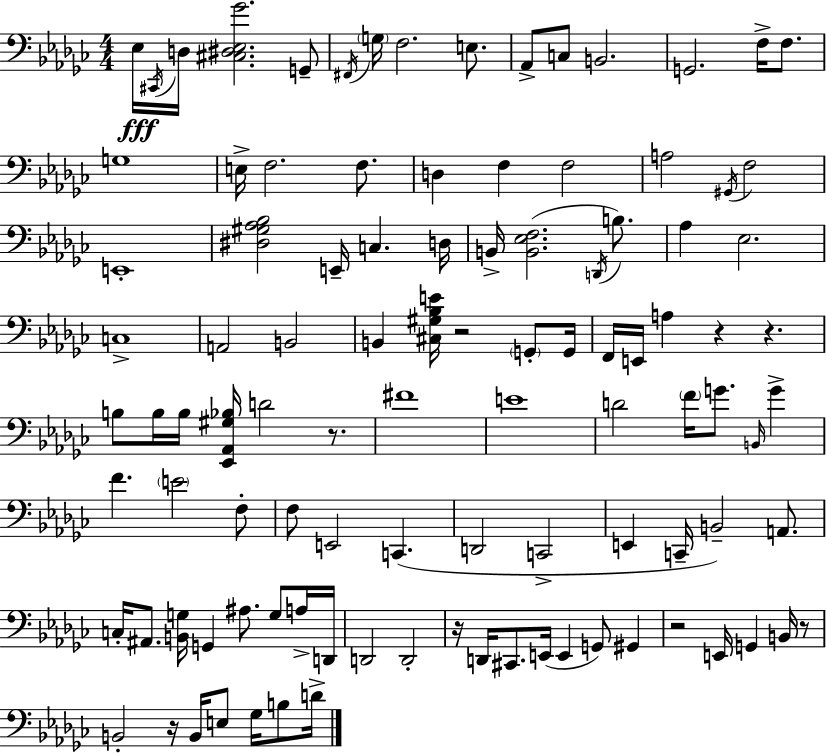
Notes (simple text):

Eb3/s {C#2/s} D3/s [C#3,D#3,Eb3,Gb4]/h. G2/e {F#2/s} G3/s F3/h. E3/e. Ab2/e C3/e B2/h. G2/h. F3/s F3/e. G3/w E3/s F3/h. F3/e. D3/q F3/q F3/h A3/h {G#2/s} F3/h E2/w [D#3,G#3,Ab3,Bb3]/h E2/s C3/q. D3/s B2/s [B2,Eb3,F3]/h. {D2/s} B3/e. Ab3/q Eb3/h. C3/w A2/h B2/h B2/q [C#3,G#3,Bb3,E4]/s R/h G2/e G2/s F2/s E2/s A3/q R/q R/q. B3/e B3/s B3/s [Eb2,Ab2,G#3,Bb3]/s D4/h R/e. F#4/w E4/w D4/h F4/s G4/e. {B2/s} G4/q F4/q. E4/h F3/e F3/e E2/h C2/q. D2/h C2/h E2/q C2/s B2/h A2/e. C3/s A#2/e. [B2,G3]/s G2/q A#3/e. G3/e A3/s D2/s D2/h D2/h R/s D2/s C#2/e. E2/s E2/q G2/e G#2/q R/h E2/s G2/q B2/s R/e B2/h R/s B2/s E3/e Gb3/s B3/e D4/s